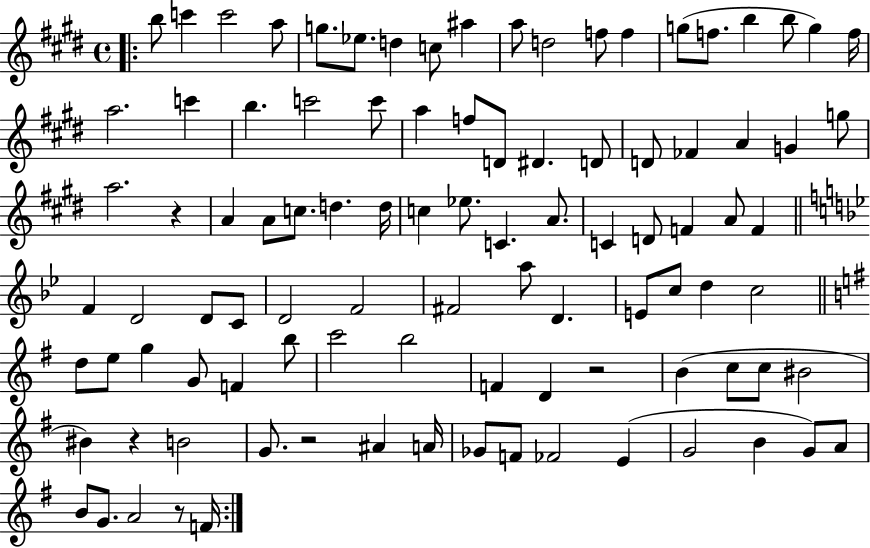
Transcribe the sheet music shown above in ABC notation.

X:1
T:
M:C
L:1/8
K:E
|: b =c'2 =c'4 a | =g3/2 _e3/2 =d2 =c ^a2 | a =d4 =f =f2 | (=g =f3/2 b2 b =g2) =f/2 |
a6 =c'2 | b3 =c'4 =c' | a2 =f =D ^D3 =D | =D _F2 A2 =G2 =g |
a6 z2 | A2 A =c3/2 =d3 =d/2 | =c2 _e3/2 =C3 A3/2 | =C2 =D =F2 A =F2 ||
K:Gm
F2 D4 D C | D4 F4 | ^F4 a D3 | =E c d2 c4 ||
K:G
d e g2 G =F2 b | c'4 b4 | =F2 D2 z4 | (B2 c c ^B4 |
^B2) z2 =B4 | G3/2 z4 ^A2 =A/2 | _G =F _F4 (E2 | G4 B2 G) A |
B G3/2 A4 z =F/2 :|